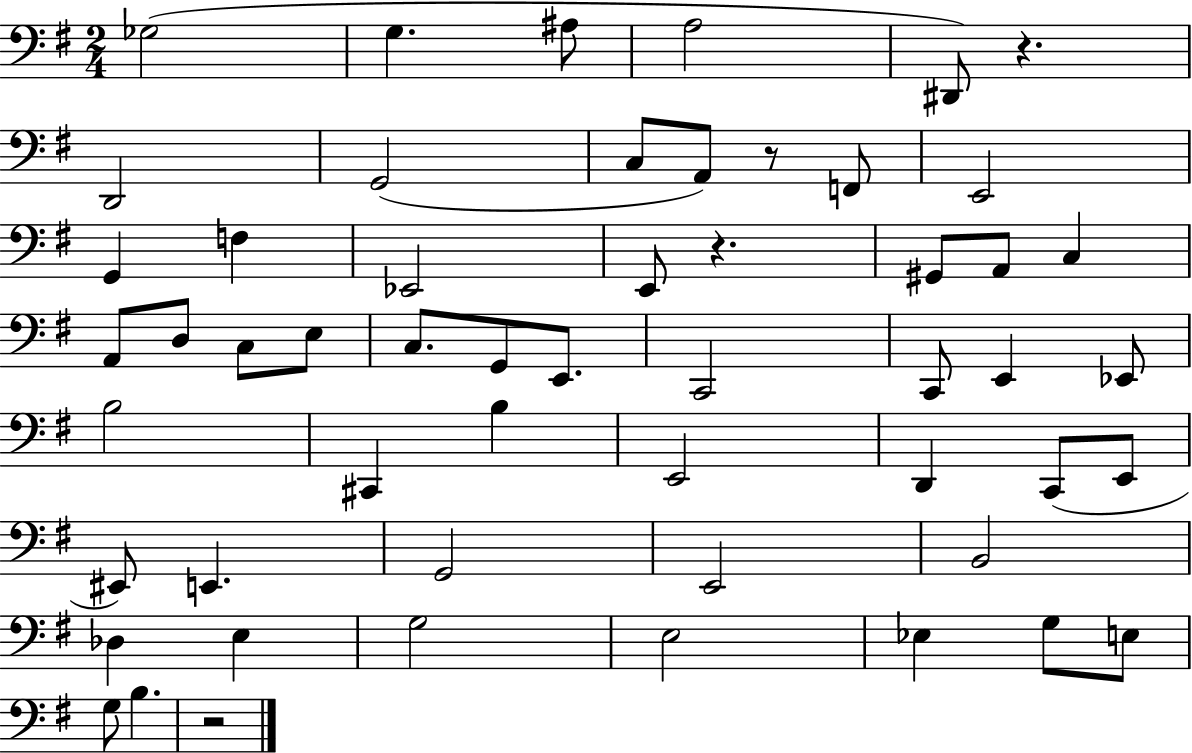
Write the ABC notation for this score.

X:1
T:
M:2/4
L:1/8
K:G clef=bass
(_G,4 | G,3 ^A, | A,4 | ^D,,) z3 |
D,,4 | (G,,4 | C, A,,) z =F,, | E,,4 |
G,,2 =F,2 | _E,,4 | E,, z3 | ^G,, A,, C,2 |
A,, D, C, E, | C,3/2 G,, E,,3/2 | C,,4 | C,, E,,2 _E,, |
B,4 | ^C,,2 B,2 | E,,4 | D,,2 (C,, E,, |
^E,,) =E,,3 | G,,4 | E,,4 | B,,4 |
_D,2 E,2 | G,4 | E,4 | _E,2 G, =E, |
G, B,3 | z4 |]